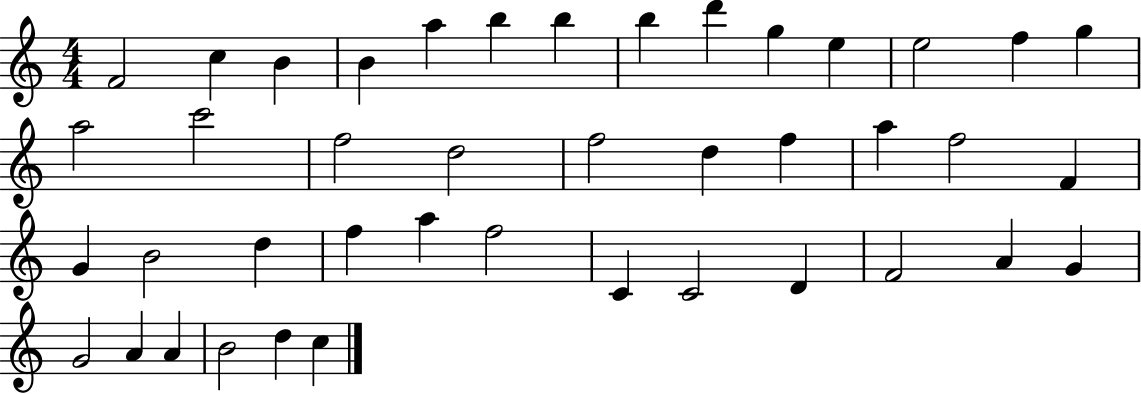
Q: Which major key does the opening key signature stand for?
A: C major